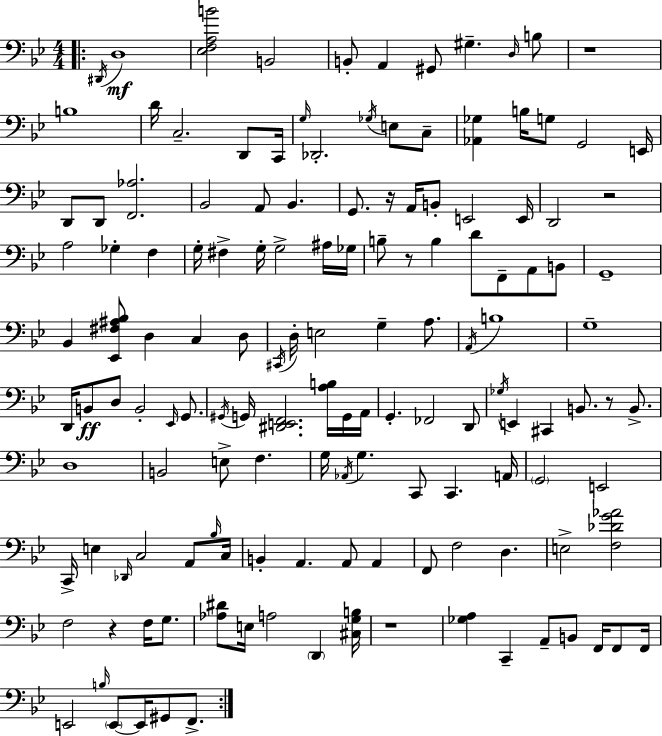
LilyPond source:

{
  \clef bass
  \numericTimeSignature
  \time 4/4
  \key g \minor
  \repeat volta 2 { \bar ".|:" \acciaccatura { dis,16 }\mf d1 | <ees f a b'>2 b,2 | b,8-. a,4 gis,8 gis4.-- \grace { d16 } b8 | r1 | \break b1 | d'16 c2.-- d,8 c,16 | \grace { g16 } des,2.-. \acciaccatura { ges16 } e8 c8-- | <aes, ges>4 b16 g8 g,2 e,16 | \break d,8 d,8 <f, aes>2. | bes,2 a,8 bes,4. | g,8. r16 a,16 b,8-. e,2 e,16 | d,2 r2 | \break a2 ges4-. f4 | g16-. fis4-> g16-. g2-> ais16 ges16 | b8-- r8 b4 d'8 f,8-- a,8 b,8 | g,1-- | \break bes,4 <ees, fis ais bes>8 d4 c4 d8 | \acciaccatura { cis,16 } d16-. e2 g4-- a8. | \acciaccatura { a,16 } b1 | g1-- | \break d,16 b,8\ff d8 b,2-. \grace { ees,16 } g,8. | \acciaccatura { gis,16 } g,16 <dis, e, f,>2. <a b>16 g,16 a,16 | g,4.-. fes,2 d,8 | \acciaccatura { ges16 } e,4 cis,4 b,8. r8 b,8.-> | \break d1 | b,2 e8-> f4. | g16 \acciaccatura { aes,16 } g4. c,8 c,4. a,16 | \parenthesize g,2 e,2 | \break c,16-> e4 \grace { des,16 } c2 a,8 \grace { bes16 } c16 | b,4-. a,4. a,8 a,4 | f,8 f2 d4. | e2-> <f des' g' aes'>2 | \break f2 r4 f16 g8. | <aes dis'>8 e16 a2 \parenthesize d,4 <cis g b>16 | r1 | <ges a>4 c,4-- a,8-- b,8 f,16 f,8 f,16 | \break e,2 \grace { b16 } \parenthesize e,8~ e,16 gis,8 f,8.-> | }
}